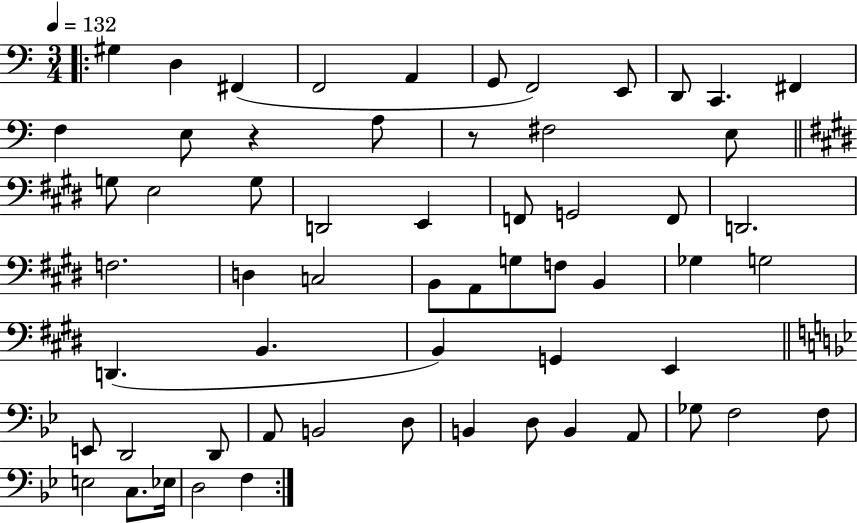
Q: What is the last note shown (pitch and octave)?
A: F3